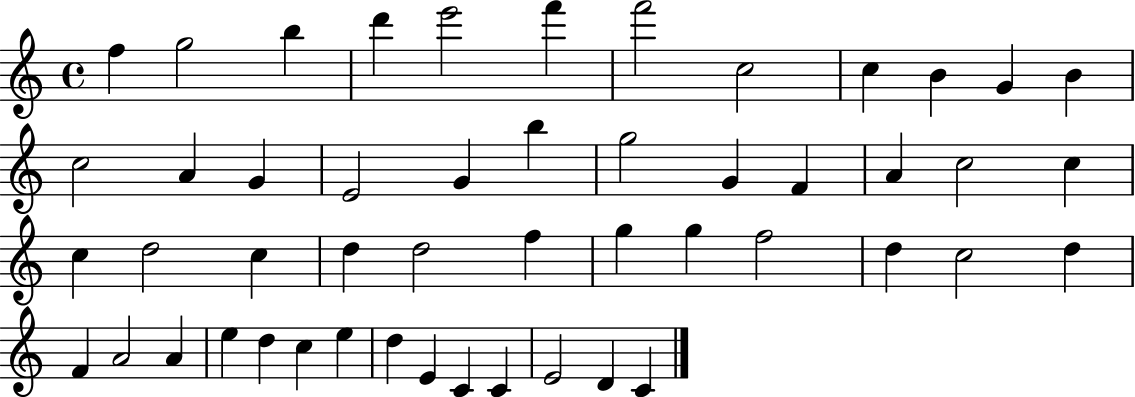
X:1
T:
M:C
L:1/8
K:C
f2 g4 b2 | d'2 e'4 f'2 | f'4 c4 | c2 B2 G2 B2 |
c4 A2 G2 | E4 G2 b2 | g4 G2 F2 | A2 c4 c2 |
c2 d4 c2 | d2 d4 f2 | g2 g2 f4 | d2 c4 d2 |
F2 A4 A2 | e2 d2 c2 e2 | d2 E2 C2 C2 | E4 D2 C2 |]